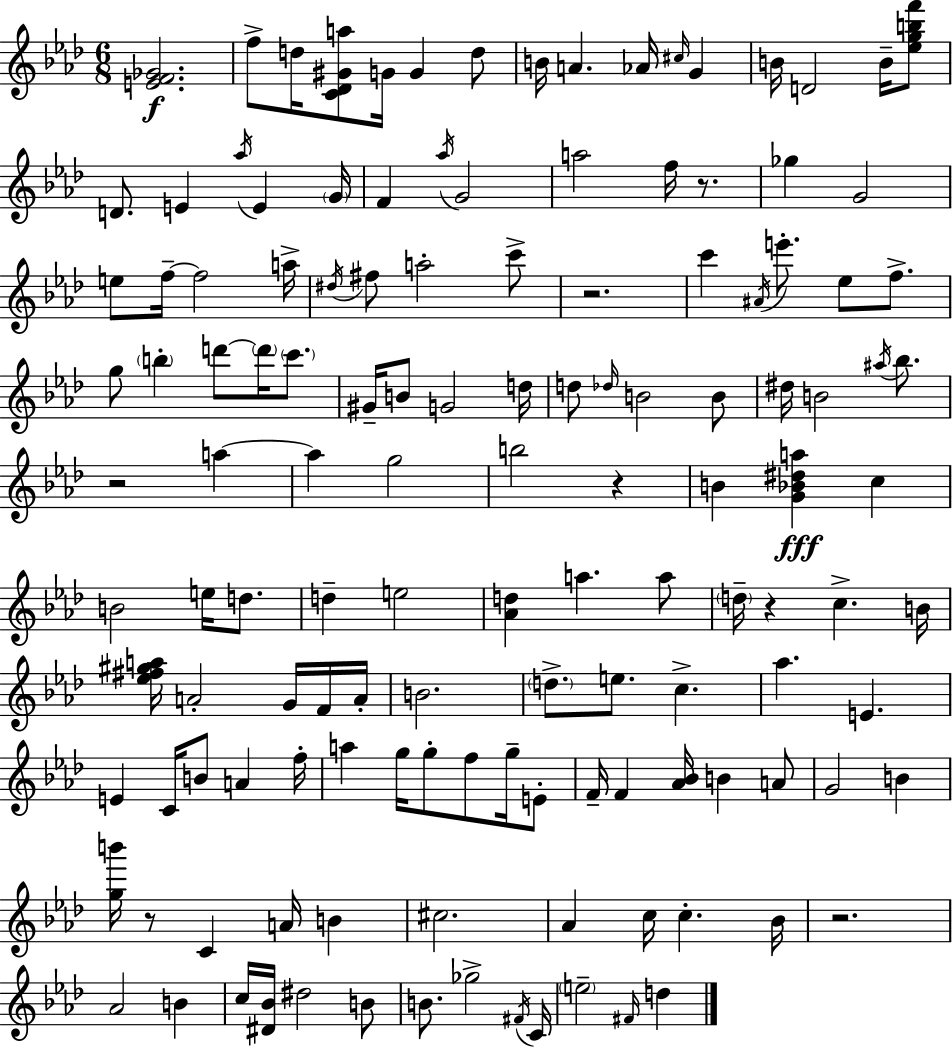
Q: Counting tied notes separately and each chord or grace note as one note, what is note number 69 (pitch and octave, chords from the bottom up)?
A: D5